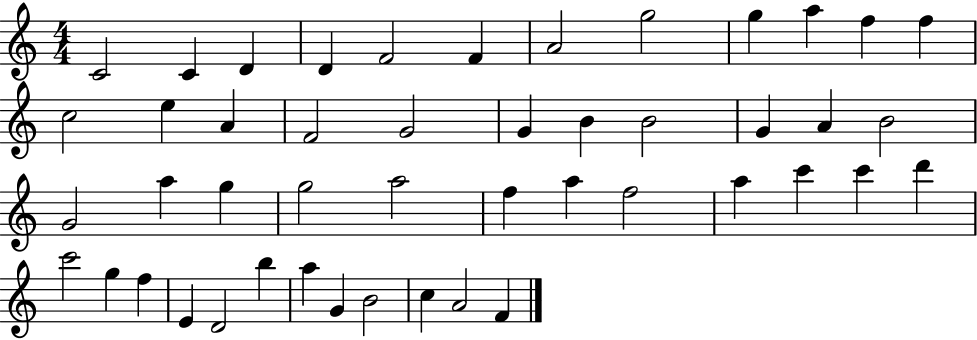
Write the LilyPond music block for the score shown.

{
  \clef treble
  \numericTimeSignature
  \time 4/4
  \key c \major
  c'2 c'4 d'4 | d'4 f'2 f'4 | a'2 g''2 | g''4 a''4 f''4 f''4 | \break c''2 e''4 a'4 | f'2 g'2 | g'4 b'4 b'2 | g'4 a'4 b'2 | \break g'2 a''4 g''4 | g''2 a''2 | f''4 a''4 f''2 | a''4 c'''4 c'''4 d'''4 | \break c'''2 g''4 f''4 | e'4 d'2 b''4 | a''4 g'4 b'2 | c''4 a'2 f'4 | \break \bar "|."
}